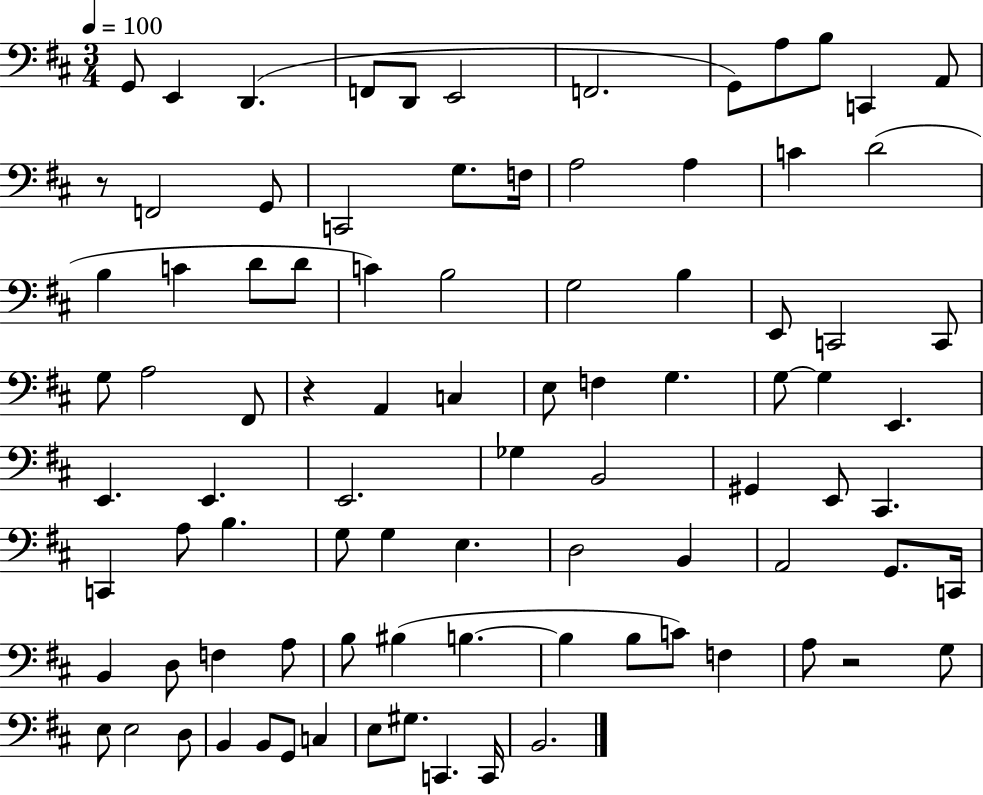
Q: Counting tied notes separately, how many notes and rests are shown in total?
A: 90